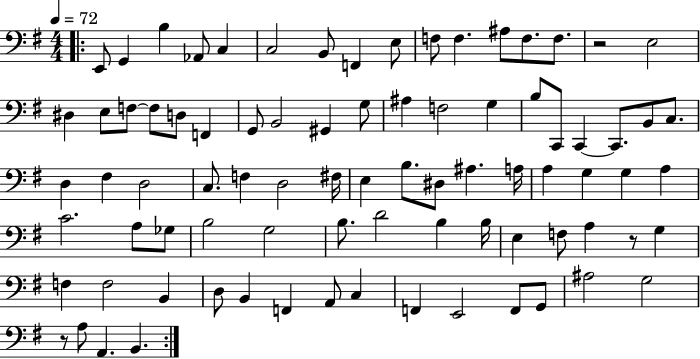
{
  \clef bass
  \numericTimeSignature
  \time 4/4
  \key g \major
  \tempo 4 = 72
  \repeat volta 2 { \bar ".|:" e,8 g,4 b4 aes,8 c4 | c2 b,8 f,4 e8 | f8 f4. ais8 f8. f8. | r2 e2 | \break dis4 e8 f8~ f8 d8 f,4 | g,8 b,2 gis,4 g8 | ais4 f2 g4 | b8 c,8 c,4~ c,8. b,8 c8. | \break d4 fis4 d2 | c8. f4 d2 fis16 | e4 b8. dis8 ais4. a16 | a4 g4 g4 a4 | \break c'2. a8 ges8 | b2 g2 | b8. d'2 b4 b16 | e4 f8 a4 r8 g4 | \break f4 f2 b,4 | d8 b,4 f,4 a,8 c4 | f,4 e,2 f,8 g,8 | ais2 g2 | \break r8 a8 a,4. b,4. | }
}